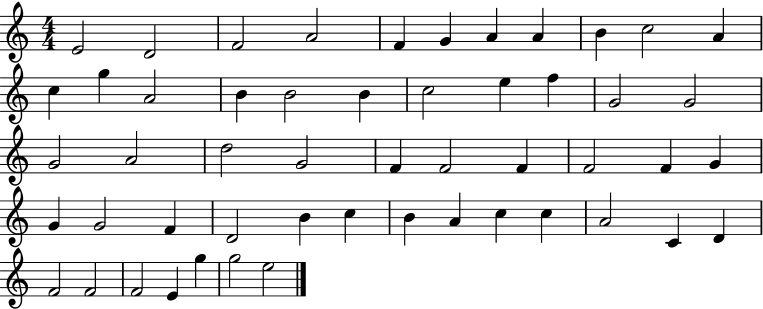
X:1
T:
M:4/4
L:1/8
K:C
E4 D4 | F4 A4 | F2 G2 A2 A2 | B2 c4 A2 |
c2 g2 A4 | B2 B4 B2 | c4 e2 f2 | G4 G4 |
G4 A4 | d4 G4 | F2 F4 F2 | F4 F2 G2 |
G2 G4 F2 | D4 B2 c2 | B2 A2 c2 c2 | A4 C2 D2 |
F4 F4 | F4 E2 g2 | g4 e4 |]